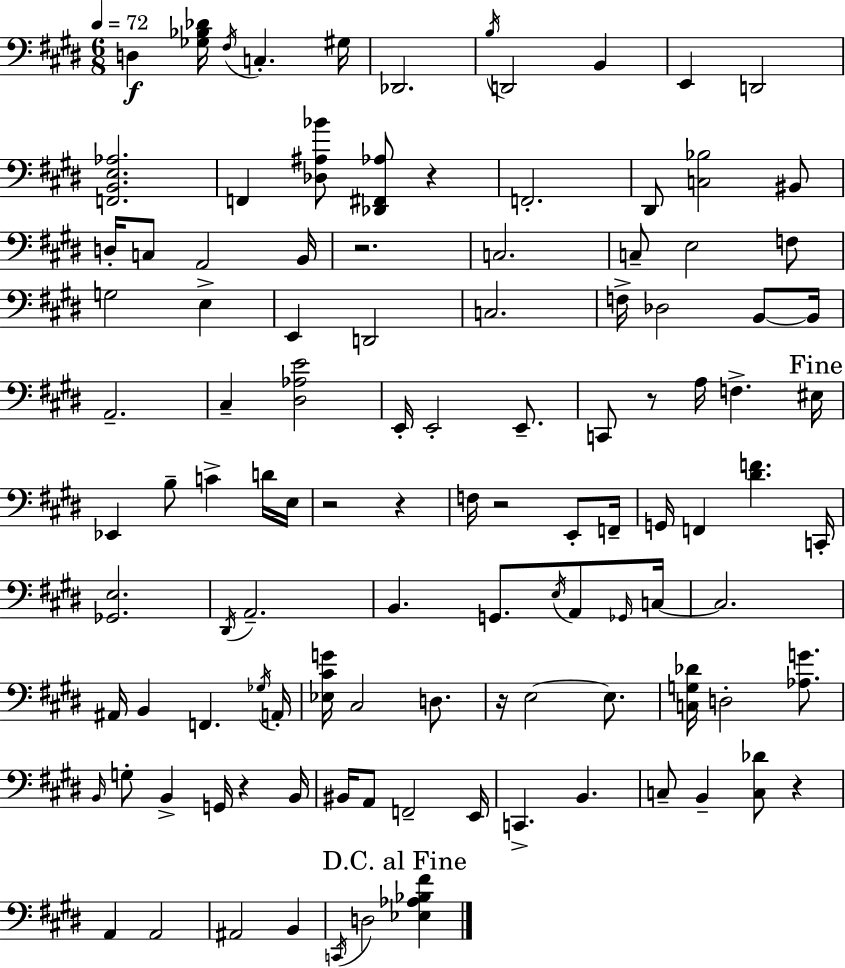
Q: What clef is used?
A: bass